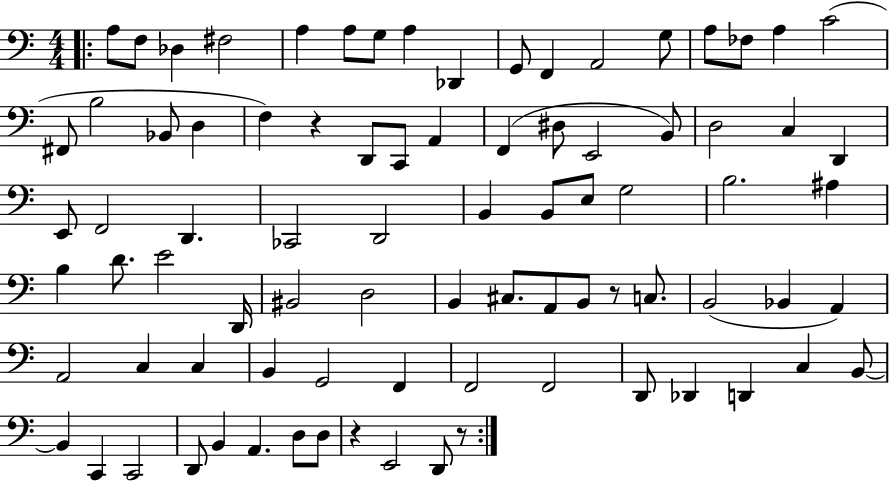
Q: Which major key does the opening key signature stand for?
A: C major